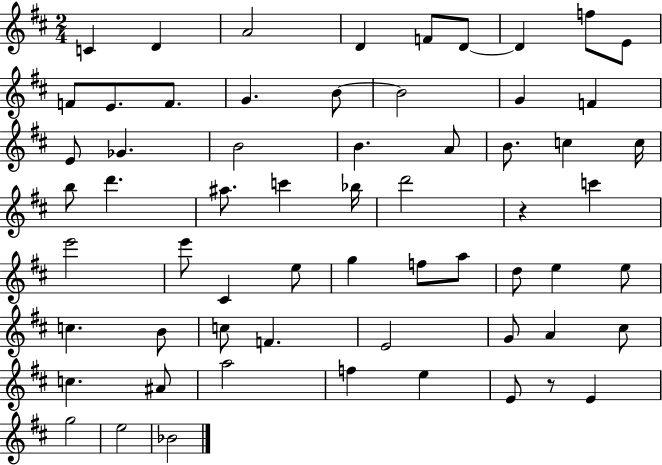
X:1
T:
M:2/4
L:1/8
K:D
=C2 D2 | A4 | D2 =F D- | D2 =f E |
=F E3/2 =F3/2 | G3 B- | B4 | G2 =F2 |
E _G3 | B4 | B3 A | B3/2 =c2 =c/2 |
b d'3 | ^a3/2 =c'2 _b/2 | d'4 | z2 =c'2 |
e'4 | e' C2 e | g2 =f a | d e2 e |
=c3 B | =c =F3 | E4 | G A2 c |
=c3 ^A | a4 | =f2 e2 | E z E2 |
g4 | e4 | _B4 |]